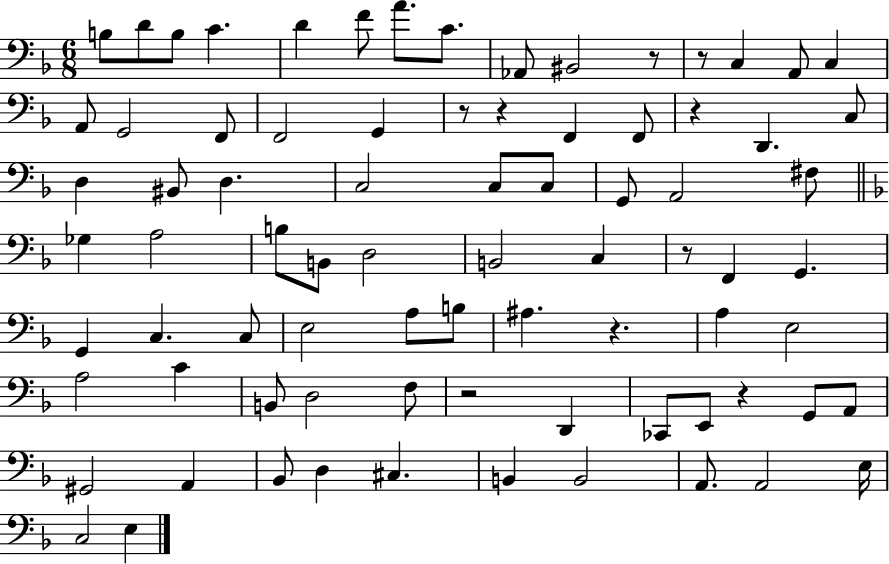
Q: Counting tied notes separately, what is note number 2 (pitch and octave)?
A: D4